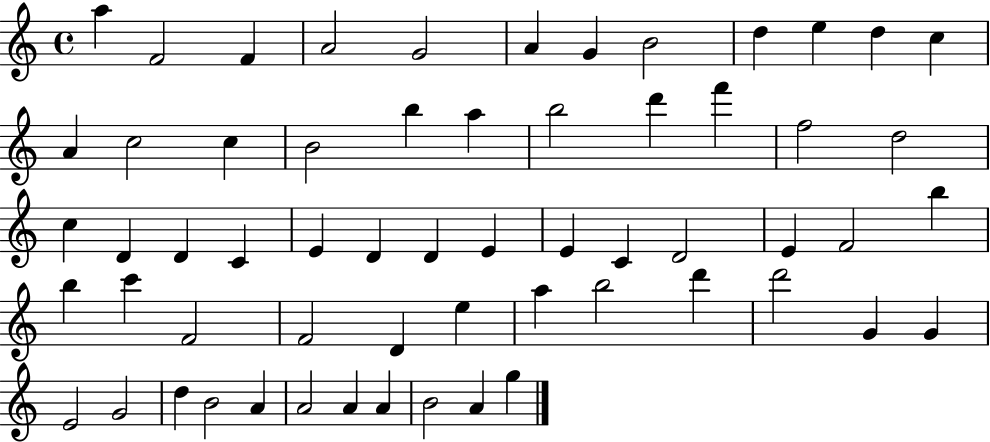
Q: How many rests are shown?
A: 0